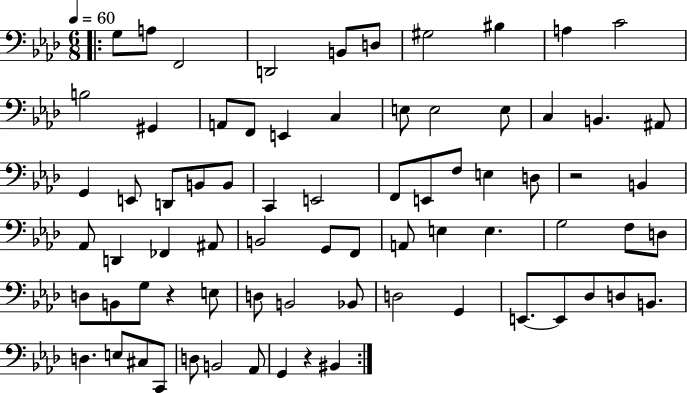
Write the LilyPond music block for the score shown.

{
  \clef bass
  \numericTimeSignature
  \time 6/8
  \key aes \major
  \tempo 4 = 60
  \repeat volta 2 { \bar ".|:" g8 a8 f,2 | d,2 b,8 d8 | gis2 bis4 | a4 c'2 | \break b2 gis,4 | a,8 f,8 e,4 c4 | e8 e2 e8 | c4 b,4. ais,8 | \break g,4 e,8 d,8 b,8 b,8 | c,4 e,2 | f,8 e,8 f8 e4 d8 | r2 b,4 | \break aes,8 d,4 fes,4 ais,8 | b,2 g,8 f,8 | a,8 e4 e4. | g2 f8 d8 | \break d8 b,8 g8 r4 e8 | d8 b,2 bes,8 | d2 g,4 | e,8.~ e,8 des8 d8 b,8. | \break d4. e8 cis8 c,8 | d8 b,2 aes,8 | g,4 r4 bis,4 | }
}